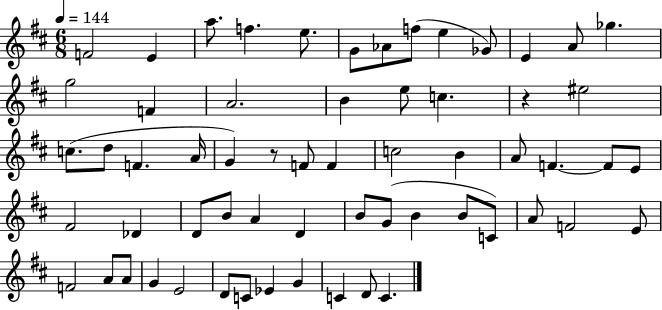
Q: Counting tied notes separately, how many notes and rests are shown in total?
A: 61